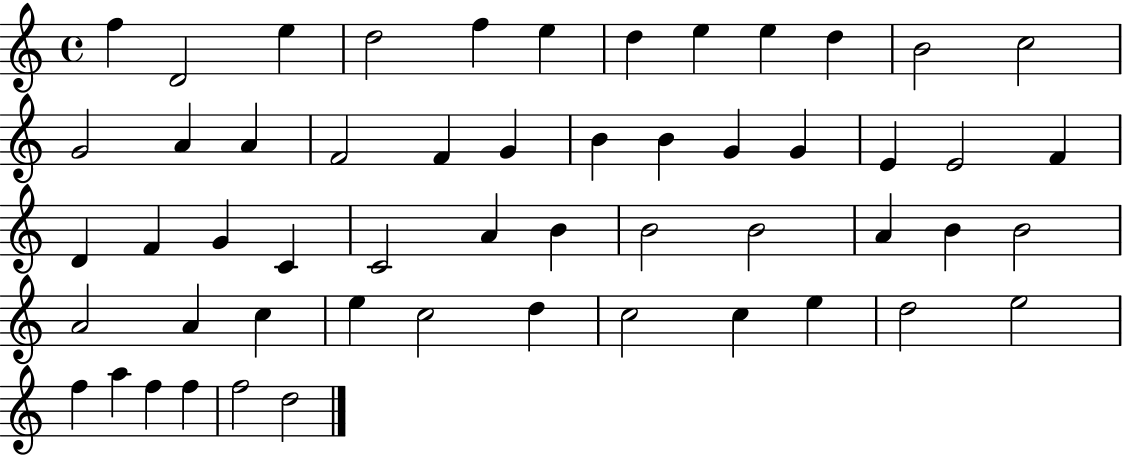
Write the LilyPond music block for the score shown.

{
  \clef treble
  \time 4/4
  \defaultTimeSignature
  \key c \major
  f''4 d'2 e''4 | d''2 f''4 e''4 | d''4 e''4 e''4 d''4 | b'2 c''2 | \break g'2 a'4 a'4 | f'2 f'4 g'4 | b'4 b'4 g'4 g'4 | e'4 e'2 f'4 | \break d'4 f'4 g'4 c'4 | c'2 a'4 b'4 | b'2 b'2 | a'4 b'4 b'2 | \break a'2 a'4 c''4 | e''4 c''2 d''4 | c''2 c''4 e''4 | d''2 e''2 | \break f''4 a''4 f''4 f''4 | f''2 d''2 | \bar "|."
}